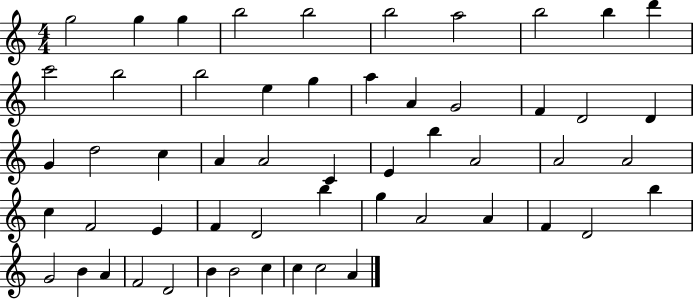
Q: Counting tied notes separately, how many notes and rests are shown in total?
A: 55